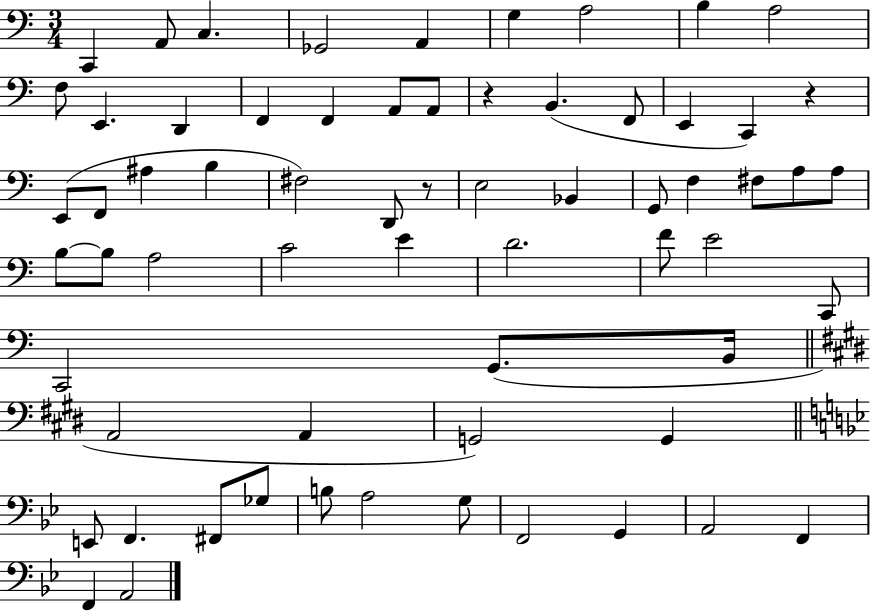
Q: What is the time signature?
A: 3/4